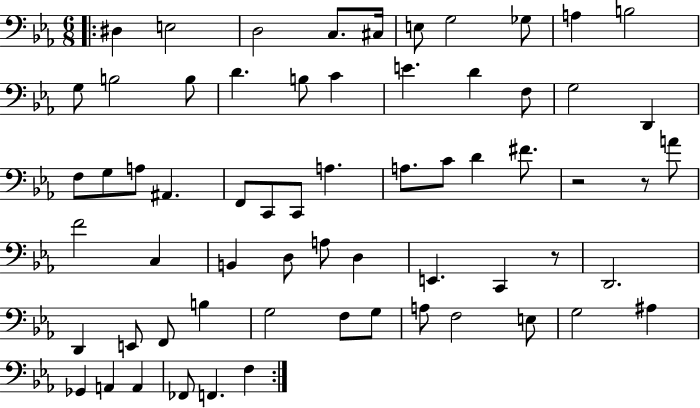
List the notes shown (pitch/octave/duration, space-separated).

D#3/q E3/h D3/h C3/e. C#3/s E3/e G3/h Gb3/e A3/q B3/h G3/e B3/h B3/e D4/q. B3/e C4/q E4/q. D4/q F3/e G3/h D2/q F3/e G3/e A3/e A#2/q. F2/e C2/e C2/e A3/q. A3/e. C4/e D4/q F#4/e. R/h R/e A4/e F4/h C3/q B2/q D3/e A3/e D3/q E2/q. C2/q R/e D2/h. D2/q E2/e F2/e B3/q G3/h F3/e G3/e A3/e F3/h E3/e G3/h A#3/q Gb2/q A2/q A2/q Fb2/e F2/q. F3/q